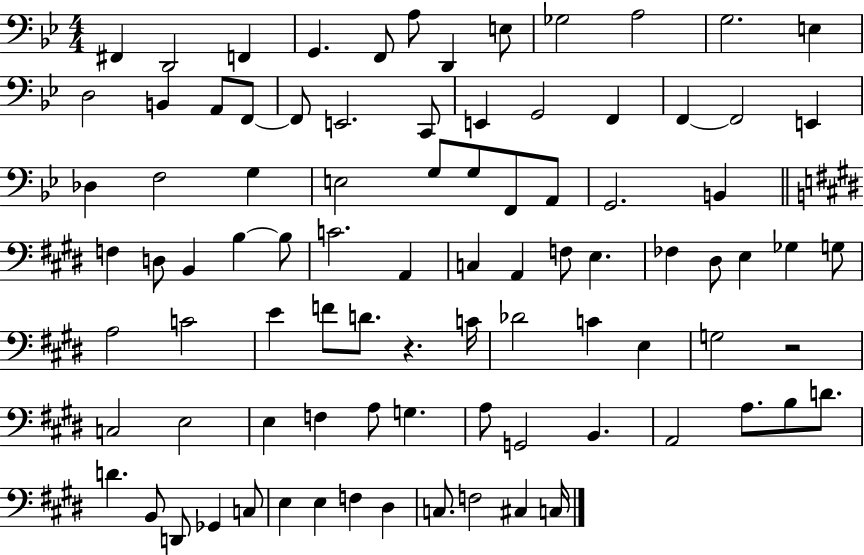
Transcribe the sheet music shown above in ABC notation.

X:1
T:
M:4/4
L:1/8
K:Bb clef=bass
^F,,2 D,,4 =F,,2 | G,,3 F,, A, D,,2 =E, | _G,4 A,4 | G,6 =E,2 |
D,4 =B,,2 A,, F,,- | F,, =E,,6 C,, | =E,,2 G,,4 F,,2 | F,,2- F,,4 =E,,2 |
_D,2 F,4 G,2 | =E,4 G, G, F,, A,, | G,,6 =B,,2 ||
K:E clef=bass
=F,2 =D, B,,2 B,2- B, | =C6 A,,2 | =C,2 A,,2 =F, E,3 | _F,2 D, E,2 _G,2 =G, |
A,4 =C4 | E2 =F =D3/2 z3 =C/2 | _D4 =C2 E,2 | =G,4 z4 |
=C,4 E,4 | E,2 =F,2 A, =G,3 | A, =G,,4 B,,3 | A,,4 A,3/2 B, =D3/2 |
=D3 B,, =D,, _G,,2 =C, | E,2 E,2 =F,2 D,2 | =C,3/2 =F,4 ^C,2 =C,/2 |]